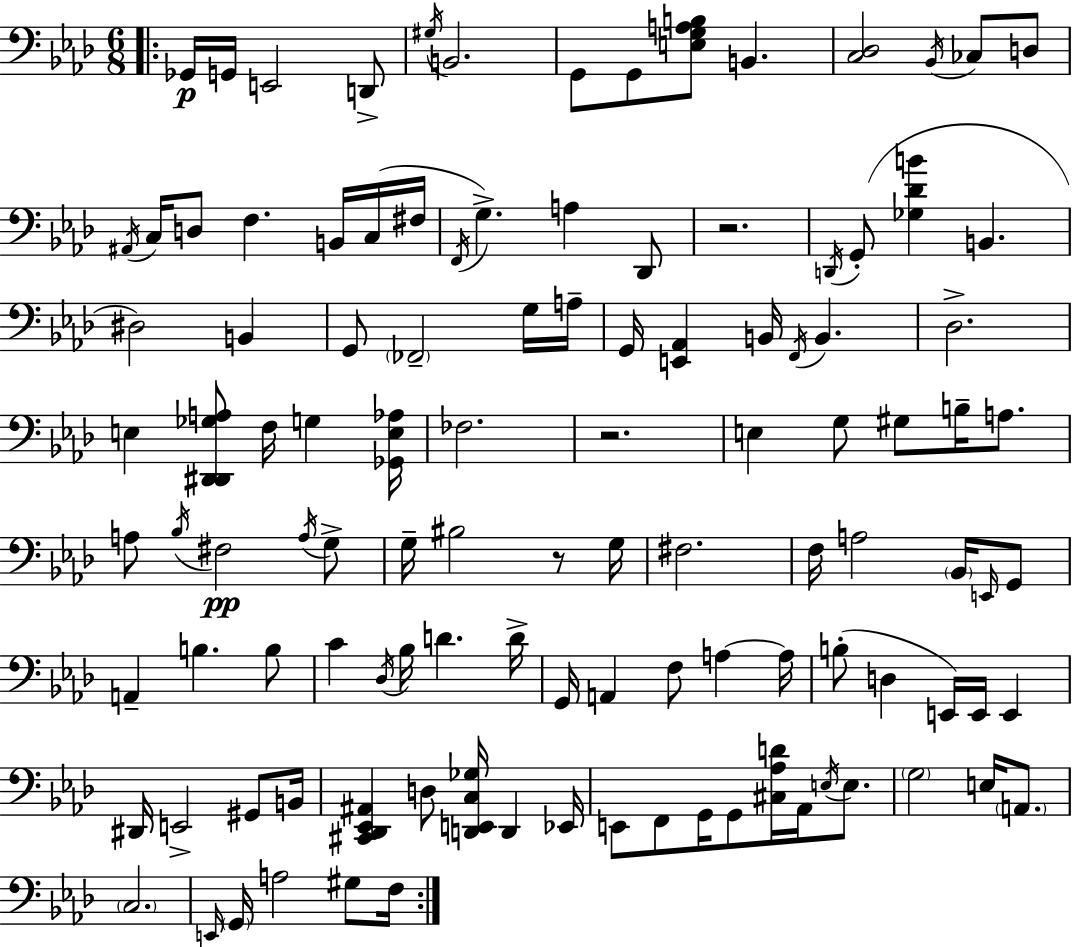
{
  \clef bass
  \numericTimeSignature
  \time 6/8
  \key f \minor
  \repeat volta 2 { \bar ".|:" ges,16\p g,16 e,2 d,8-> | \acciaccatura { gis16 } b,2. | g,8 g,8 <e g a b>8 b,4. | <c des>2 \acciaccatura { bes,16 } ces8 d8 | \break \acciaccatura { ais,16 } c16 d8 f4. b,16 c16( fis16 | \acciaccatura { f,16 }) g4.-> a4 des,8 | r2. | \acciaccatura { d,16 } g,8-.( <ges des' b'>4 b,4. | \break dis2) b,4 | g,8 \parenthesize fes,2-- g16 a16-- | g,16 <e, aes,>4 b,16 \acciaccatura { f,16 } b,4. | des2.-> | \break e4 <dis, dis, ges a>8 f16 g4 <ges, e aes>16 | fes2. | r2. | e4 g8 gis8 b16-- a8. | \break a8 \acciaccatura { bes16 } fis2\pp \acciaccatura { a16 } g8-> | g16-- bis2 r8 g16 | fis2. | f16 a2 \parenthesize bes,16 \grace { e,16 } g,8 | \break a,4-- b4. b8 | c'4 \acciaccatura { des16 } bes16 d'4. d'16-> | g,16 a,4 f8 a4~ a16 | b8-.( d4 e,16) e,16 e,4 | \break dis,16 e,2-> gis,8 b,16 | <cis, des, ees, ais,>4 d8 <d, e, c ges>16 d,4 ees,16 | e,8 f,8 g,16 g,8 <cis aes d'>16 aes,16 \acciaccatura { e16 } e8. | \parenthesize g2 e16 \parenthesize a,8. | \break \parenthesize c2. | \grace { e,16 } \parenthesize g,16 a2 gis8 f16 | }
}